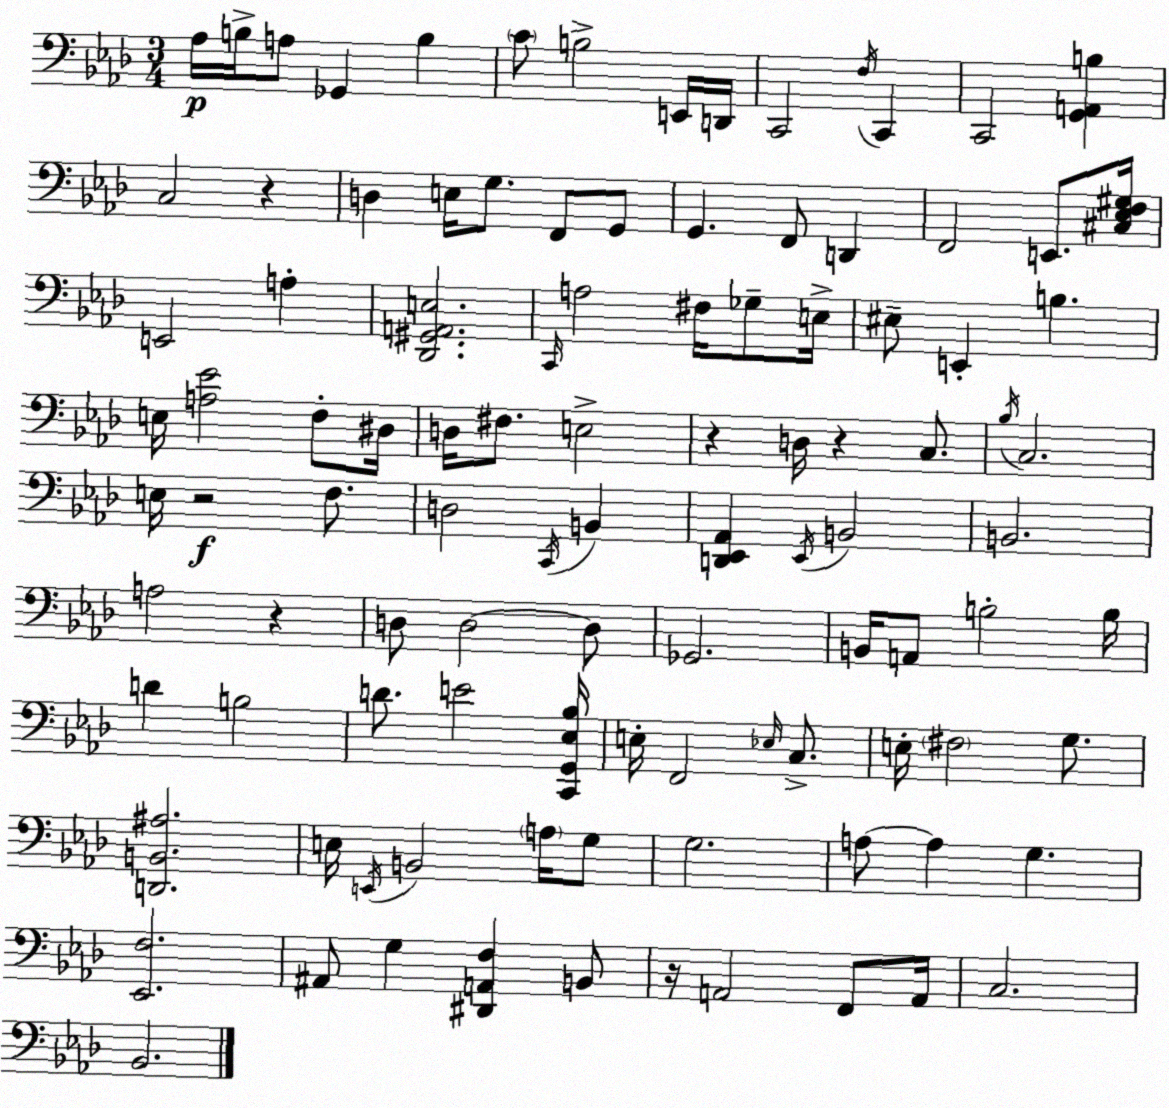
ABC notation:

X:1
T:
M:3/4
L:1/8
K:Fm clef=bass
!p!A,/2 !accent!=B,/2 =A, _G,,2 =B,2 | C !accent!=B,4 =E,,/2 =D,,/2 | C,,4 {/F,/2} C,,2 | C,,4 [G,,=A,,=B,]2 |
C,4 z2 | =D,2 =E,/2 G,3/2 F,, G,, | G,,3 F,, =D,,2 | F,,4 =E,,3/2 [^C,_E,F,^G,]/2 |
=E,,4 .=A,2 | [D,,^G,,=A,,=E,]6 | {C,,/2} =A,4 ^F,/2 !tenuto!_G, !accent!=E,/2 | !tenuto!^E, .=E,,2 =B,3 |
=E,/2 [=A,_E]4 .F, ^D,/2 | =D,/2 ^F,3/2 !accent!=E,4 | z2 =D,/2 z2 C,3/2 | {/B,/2} C,6 |
=E,/2 !f!z4 F,3/2 | =D,4 {/C,,/2} =B,,2 | [=D,,E,,A,,]2 {/E,,/2} =B,,4 | =B,,6 |
=A,4 z2 | =D, =D,4- =D, | _G,,6 | =B,,/2 =A,, .=B,4 =B,/2 |
=D2 =B,4 | =D3/2 =E4 [C,,G,,_E,B,]/2 | .=E,/2 F,,4 {_E,/2} !accent!C,3/2 | .=E,/2 ^F,4 G,3/2 |
[=D,,=B,,^A,]6 | =E,/2 {/=E,,/2} =B,,4 =A,/2 G, | G,6 | =A,- =A,2 G,3 |
[E,,F,]6 | ^A,, G,2 [^D,,=A,,F,]2 =B,, | z/2 =A,,4 F,, =A,,/2 | C,6 |
B,,6 |]